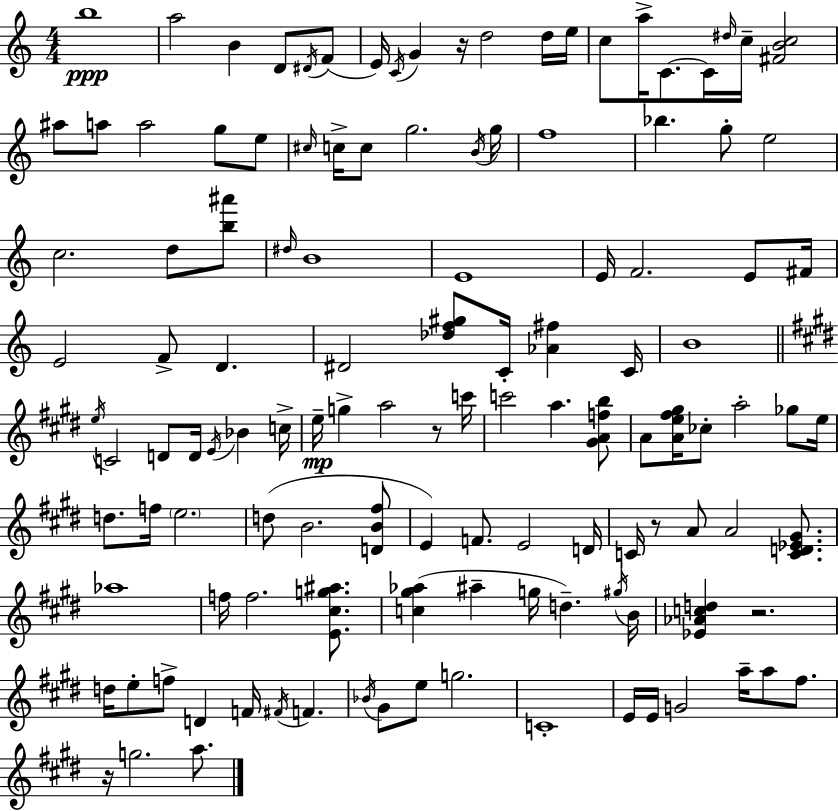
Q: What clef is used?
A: treble